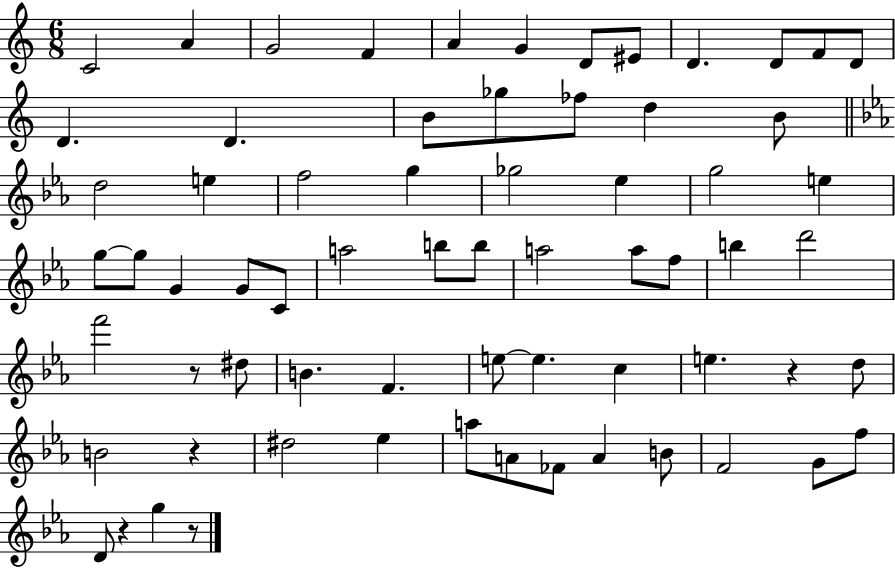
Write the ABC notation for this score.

X:1
T:
M:6/8
L:1/8
K:C
C4 A2 | G4 F2 | A2 G2 D ^E | D3 D F D |
D3 D3 | B _g _f d2 B ||
K:Eb
d4 =e2 | f4 g2 | _g4 e2 | g4 =e2 |
g- g G2 G C | =a4 =b =b | =a4 =a f | =b2 d'4 |
f'4 z ^d | =B3 F3 | =e- =e3 c2 | =e3 z2 d |
=B4 z2 | ^d4 e2 | =a =A _F =A2 =B | F4 G f |
D z2 g2 z |]